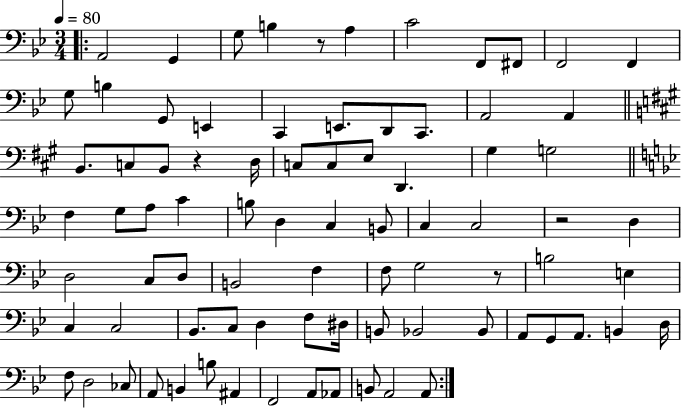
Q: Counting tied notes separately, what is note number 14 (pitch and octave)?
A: E2